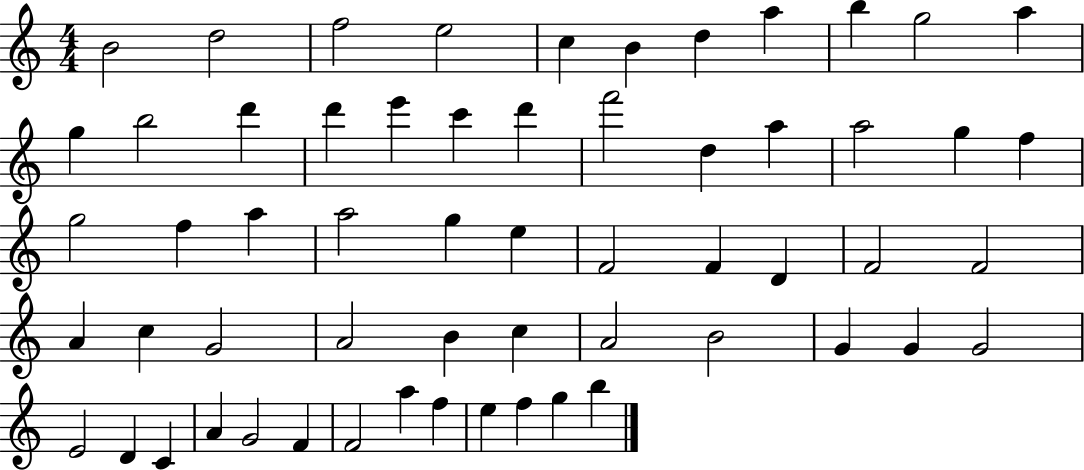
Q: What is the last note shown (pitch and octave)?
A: B5